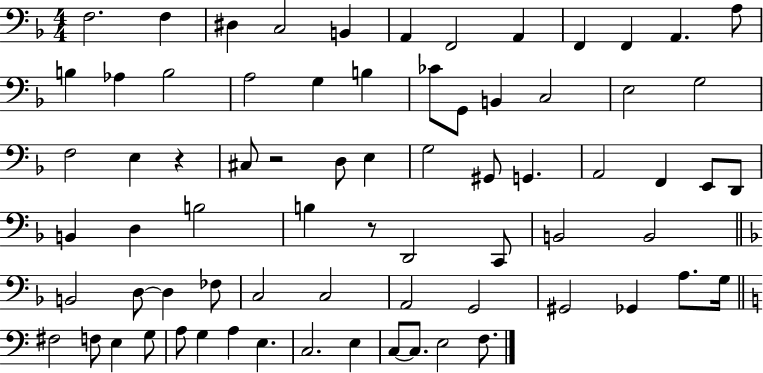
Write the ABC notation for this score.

X:1
T:
M:4/4
L:1/8
K:F clef=bass
F,6 F,2 | ^D,2 C,4 =B,,2 | A,,2 F,,4 A,,2 | F,,2 F,,2 A,,3 A, |
=B,2 _A,2 =B,4 | A,4 G,2 =B,2 | _C G,, =B,,2 =C,4 | E,4 G,4 |
F,4 E,2 z2 | ^C, z4 D, E,2 | G,4 ^G,, =G,,3 | A,,4 F,,2 E,, D,, |
=B,,2 D,2 =B,4 | =B,2 z D,,4 C,, | =B,,4 =B,,4 ||
K:F clef=bass
=B,,4 D,- D,2 _F, | C,4 C,4 | A,,4 G,,4 | ^G,,4 _G,,2 A,3/2 =G,/2 ||
K:C clef=bass
^F,4 =F, E,2 G, | A, G,2 A,2 E,3 | C,6 E,2 | C,- C,3/2 E,4 F,3/2 |]